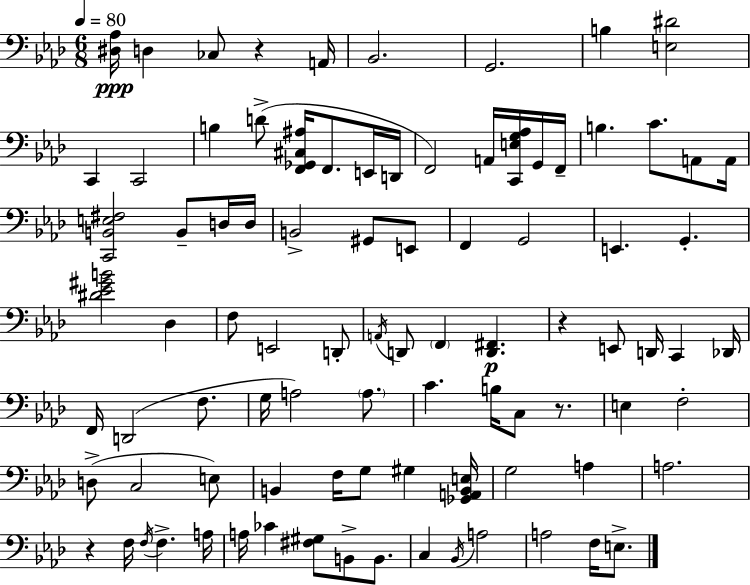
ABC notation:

X:1
T:
M:6/8
L:1/8
Q:1/4=80
K:Fm clef=bass
!ppp![^D,A,]/2 =D,2 _C, z2 =A,,/2 | B,,6 | G,,6 | =B,2 [=E,^D]4 |
C,,2 C,,4 | =B,2 (!accent!=D [F,,_G,,^C,^A,]/2 F,,3/2 =E,,/2 =D,,/2 | F,,4) =A,,/2 [C,,=E,G,_A,]/2 G,,/2 !tenuto!F,,/2 | =B,3 C3/2 =A,, =A,,/2 |
[C,,=B,,=E,^F,]4 !tenuto!=B,, =D,/2 =D,/2 | !accent!=B,,4 ^G,, =E,, | F,,2 G,,4 | =E,,3 .G,,3 |
[^DE^G=B]4 _D,2 | F, =E,,4 .=D,, | {/=A,,/2} =D,, F,,2 !p![=D,,^F,,]3 | z2 =E,, =D,,/2 C,,2 _D,,/2 |
F,,/2 (=D,,4 F,3/2 | G,/2 =A,4) =A,3/2 | C3 =B,/2 C, z3/2 | =E,2 .F,4 |
(!accent!=D, C,4 =E,) | =B,,2 F,/2 G, ^G,2 [_G,,=A,,=B,,=E,]/2 | G,4 =A,2 | =A,6 |
z2 F,/2 {/F,/2} !accent!F,3 =A,/2 | =A,/2 _C2 [^F,^G,] !accent!=B,, =B,,3/2 | C,2 {/B,,/2} =A,4 | =A,4 F,/2 !accent!=E,3/2 |]